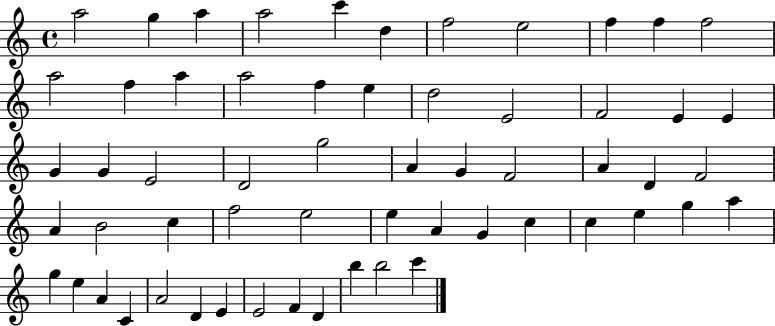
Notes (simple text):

A5/h G5/q A5/q A5/h C6/q D5/q F5/h E5/h F5/q F5/q F5/h A5/h F5/q A5/q A5/h F5/q E5/q D5/h E4/h F4/h E4/q E4/q G4/q G4/q E4/h D4/h G5/h A4/q G4/q F4/h A4/q D4/q F4/h A4/q B4/h C5/q F5/h E5/h E5/q A4/q G4/q C5/q C5/q E5/q G5/q A5/q G5/q E5/q A4/q C4/q A4/h D4/q E4/q E4/h F4/q D4/q B5/q B5/h C6/q